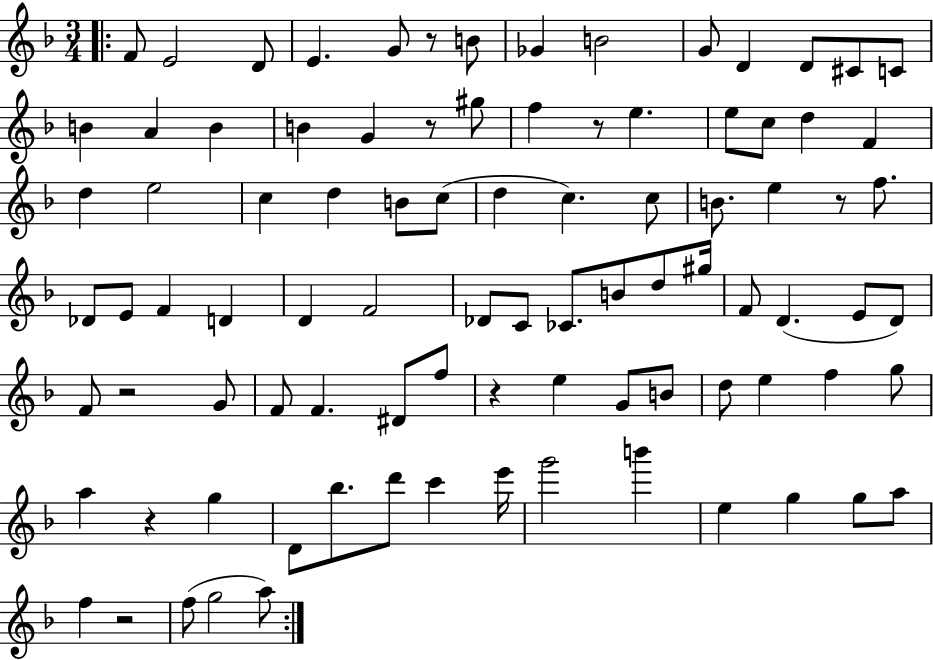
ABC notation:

X:1
T:
M:3/4
L:1/8
K:F
|: F E4 D | E3 G z =B | _G2 =B4 | G D2 D ^C =C |
=B2 A2 =B2 | =B2 G2 z ^g | f2 z e3 | e c d2 F2 |
d2 e4 | c2 d2 =B (c | d2 c3) c | =B3/2 e2 z f3/2 |
_D E F2 =D2 | D2 F4 | _D C _C3/2 =B =d ^g/2 | F (D3 E D) |
F z4 G | F F3 ^D f | z2 e2 G =B | d e2 f2 g |
a2 z2 g2 | D b3/2 d' c'2 e'/2 | g'4 =b'2 | e2 g2 g a |
f2 z4 | (f g4 a) :|